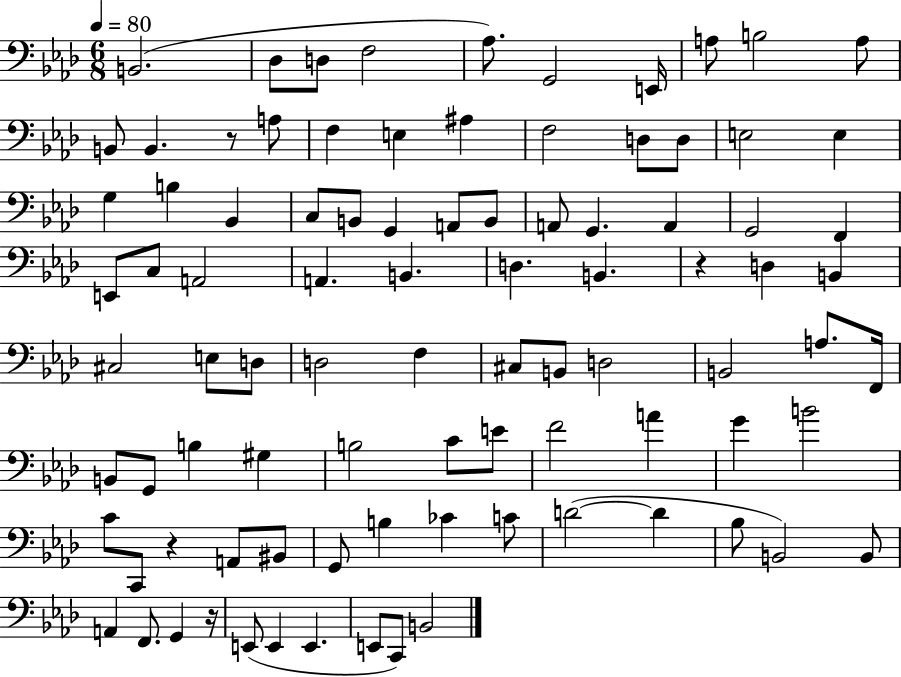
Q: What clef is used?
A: bass